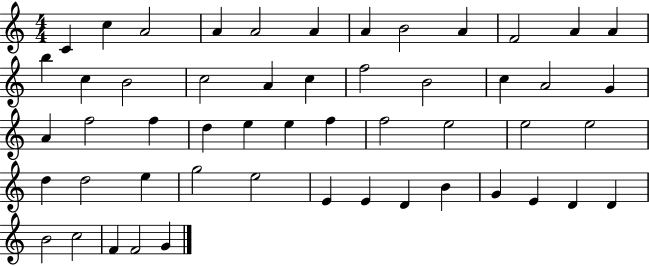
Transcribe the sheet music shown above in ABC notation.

X:1
T:
M:4/4
L:1/8
K:C
C2 c2 A4 | A2 A4 A2 | A2 B4 A2 | F4 A2 A2 |
b2 c2 B4 | c4 A2 c2 | f4 B4 | c2 A4 G2 |
A2 f4 f2 | d2 e2 e2 f2 | f4 e4 | e4 e4 |
d2 d4 e2 | g4 e4 | E2 E2 D2 B2 | G2 E2 D2 D2 |
B4 c4 | F2 F4 G2 |]